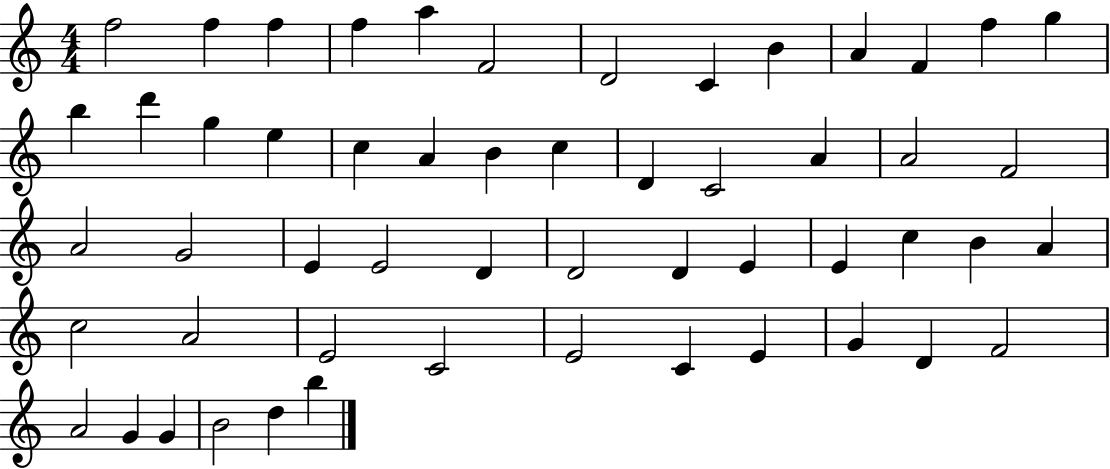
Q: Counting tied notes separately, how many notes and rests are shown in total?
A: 54